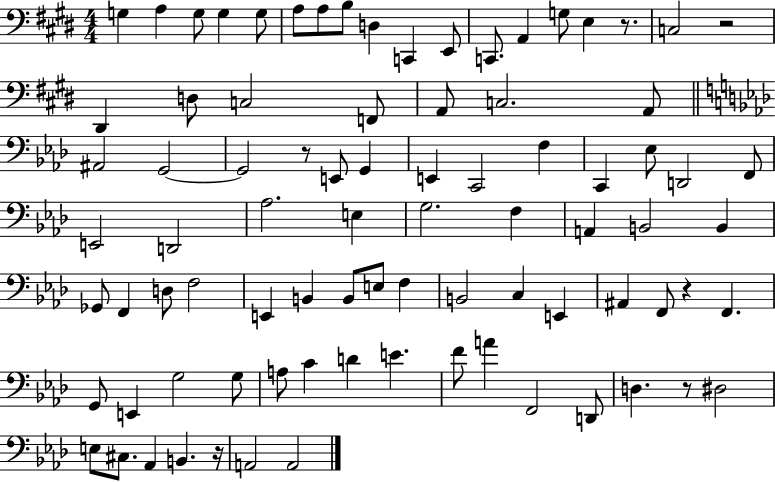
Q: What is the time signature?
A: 4/4